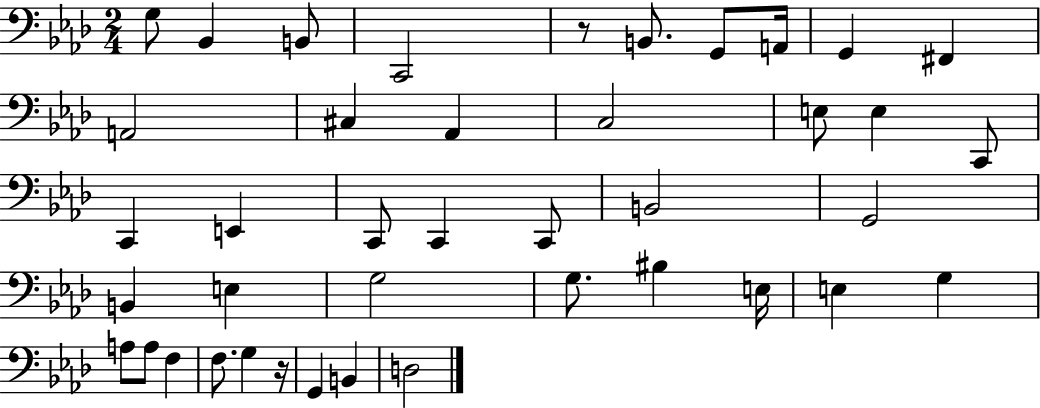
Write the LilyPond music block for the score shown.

{
  \clef bass
  \numericTimeSignature
  \time 2/4
  \key aes \major
  g8 bes,4 b,8 | c,2 | r8 b,8. g,8 a,16 | g,4 fis,4 | \break a,2 | cis4 aes,4 | c2 | e8 e4 c,8 | \break c,4 e,4 | c,8 c,4 c,8 | b,2 | g,2 | \break b,4 e4 | g2 | g8. bis4 e16 | e4 g4 | \break a8 a8 f4 | f8. g4 r16 | g,4 b,4 | d2 | \break \bar "|."
}